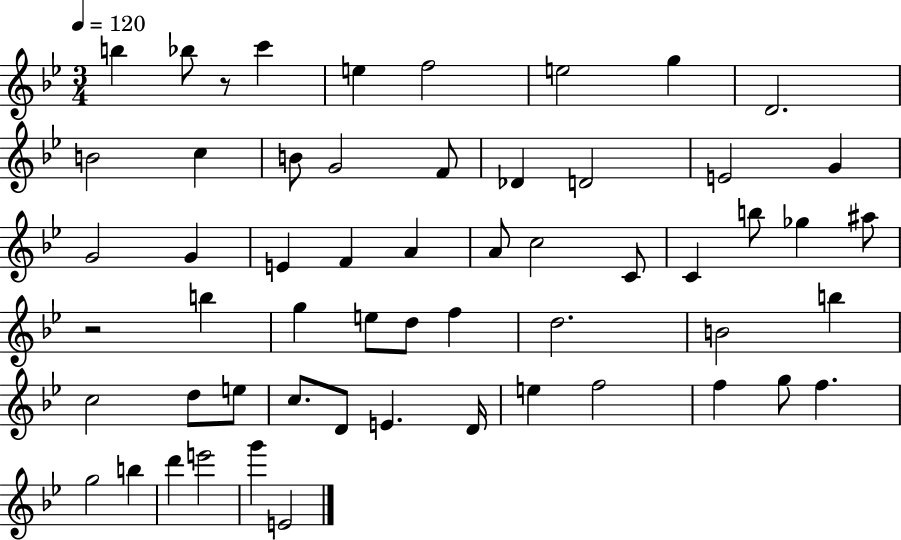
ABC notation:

X:1
T:
M:3/4
L:1/8
Q:1/4=120
K:Bb
=b2 _b z c'2 | =e2 f4 | =e4 g2 | D6 |
=B4 c2 | =B G4 F | _D2 =D4 | =E4 G2 |
G4 G2 | =E2 F2 A2 | A c4 C | C2 =b _g2 ^a |
z4 =b2 | g2 =e d f2 | d6 | =B4 =b2 |
c4 d =e | c3/2 D =E3 D/2 | =e2 f4 | f2 g f3 |
g4 =b2 | d'2 =e'4 | g'2 =E4 |]